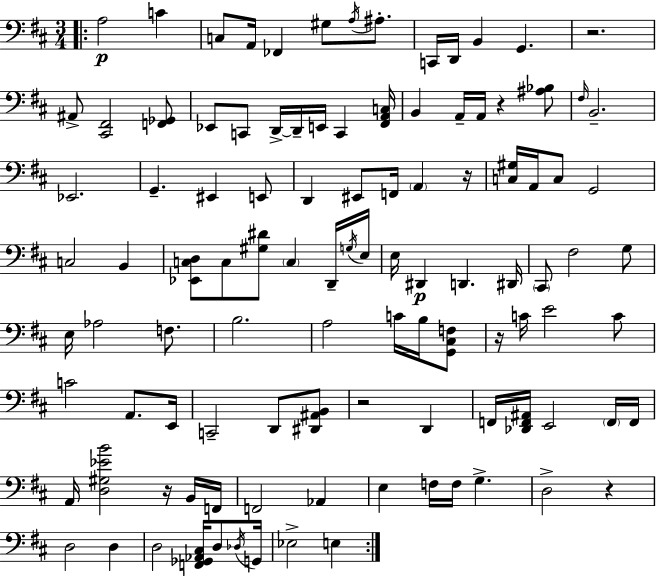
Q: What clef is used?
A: bass